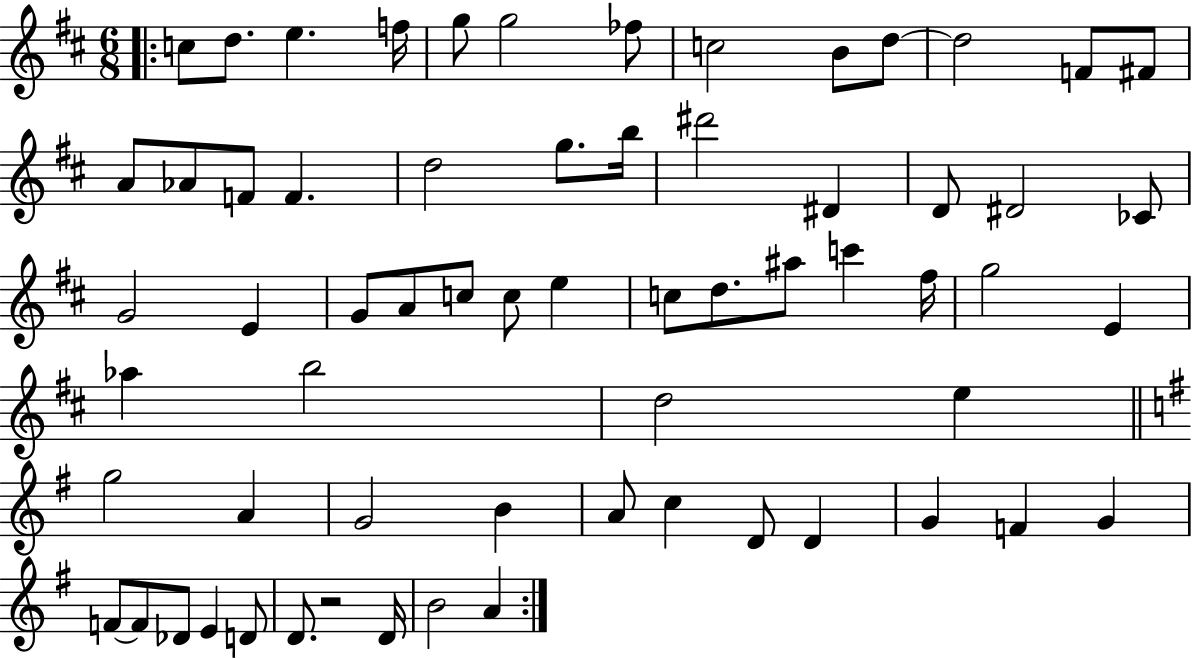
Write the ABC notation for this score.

X:1
T:
M:6/8
L:1/8
K:D
|: =c d3/2 e3 =f/2 | g g4 _f | =c4 B d- | d4 =F ^F |
A _A =F =F3 | d4 g3/2 b/2 | ^d'4 ^D2 | D ^D4 _C |
G4 E2 | G A =c =c e2 | =c d3/2 ^a =c'2 f/2 | g4 E2 |
_a2 b4 | d4 e2 ||
K:G
g4 A2 | G4 B2 | A c2 D D2 | G2 =F2 G2 |
=F- =F _D E2 =D | D3/2 z4 D/2 | B4 A2 :|